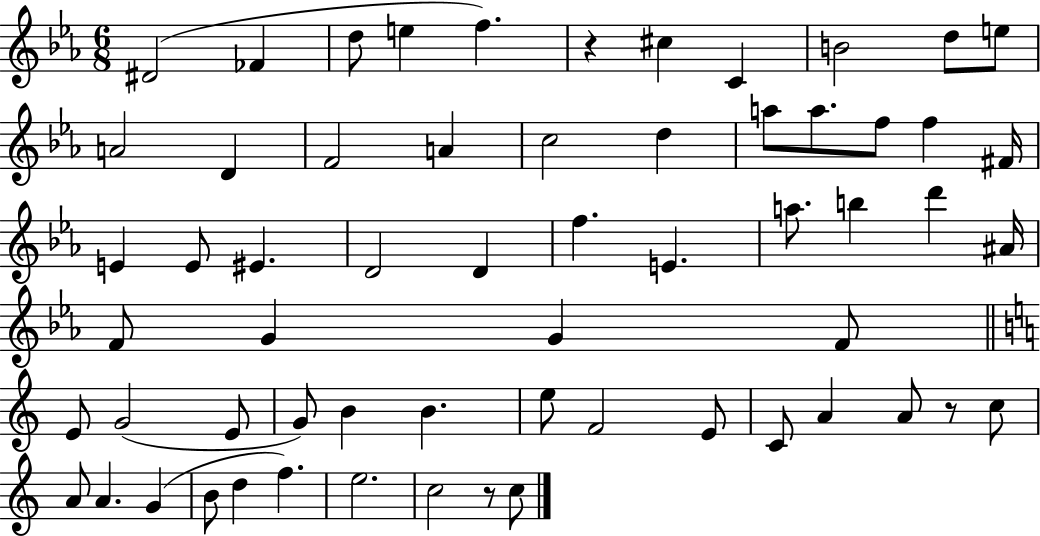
{
  \clef treble
  \numericTimeSignature
  \time 6/8
  \key ees \major
  dis'2( fes'4 | d''8 e''4 f''4.) | r4 cis''4 c'4 | b'2 d''8 e''8 | \break a'2 d'4 | f'2 a'4 | c''2 d''4 | a''8 a''8. f''8 f''4 fis'16 | \break e'4 e'8 eis'4. | d'2 d'4 | f''4. e'4. | a''8. b''4 d'''4 ais'16 | \break f'8 g'4 g'4 f'8 | \bar "||" \break \key c \major e'8 g'2( e'8 | g'8) b'4 b'4. | e''8 f'2 e'8 | c'8 a'4 a'8 r8 c''8 | \break a'8 a'4. g'4( | b'8 d''4 f''4.) | e''2. | c''2 r8 c''8 | \break \bar "|."
}